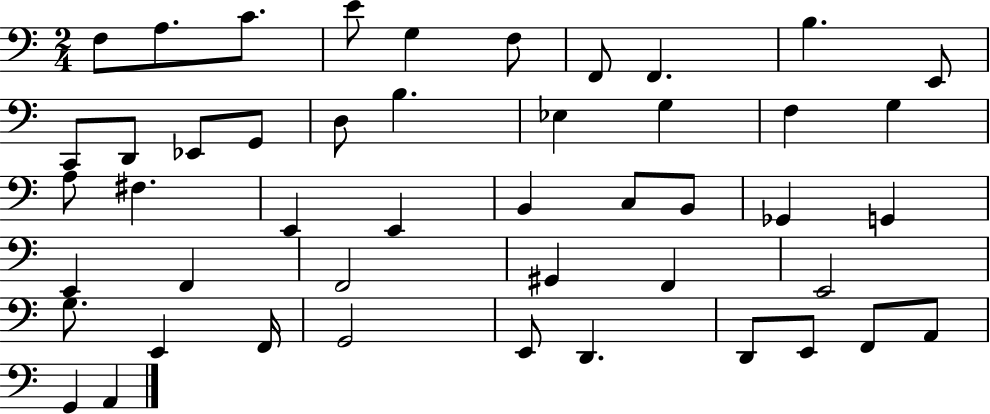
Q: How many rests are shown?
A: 0